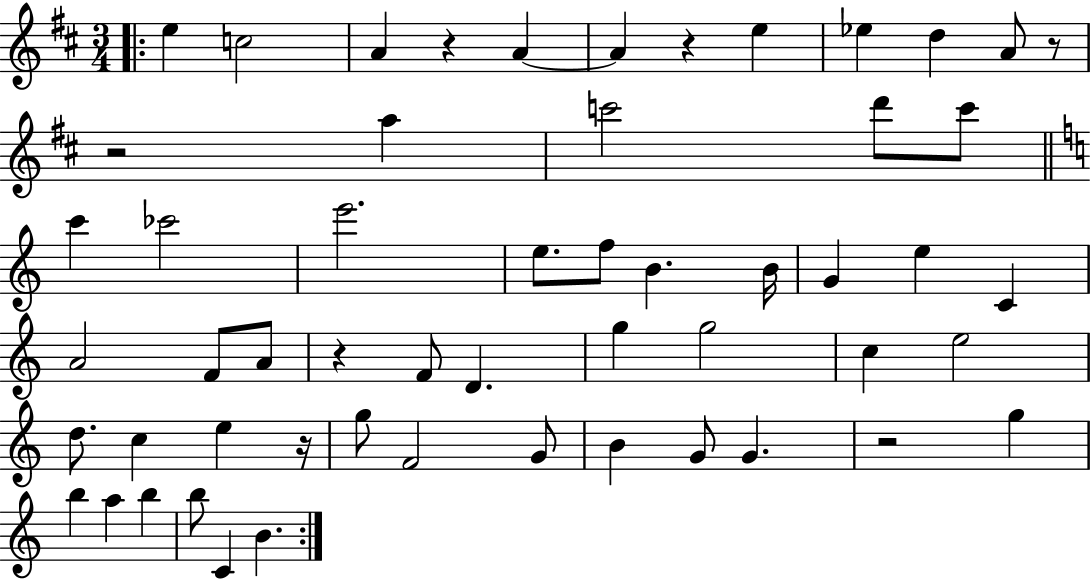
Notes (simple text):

E5/q C5/h A4/q R/q A4/q A4/q R/q E5/q Eb5/q D5/q A4/e R/e R/h A5/q C6/h D6/e C6/e C6/q Cb6/h E6/h. E5/e. F5/e B4/q. B4/s G4/q E5/q C4/q A4/h F4/e A4/e R/q F4/e D4/q. G5/q G5/h C5/q E5/h D5/e. C5/q E5/q R/s G5/e F4/h G4/e B4/q G4/e G4/q. R/h G5/q B5/q A5/q B5/q B5/e C4/q B4/q.